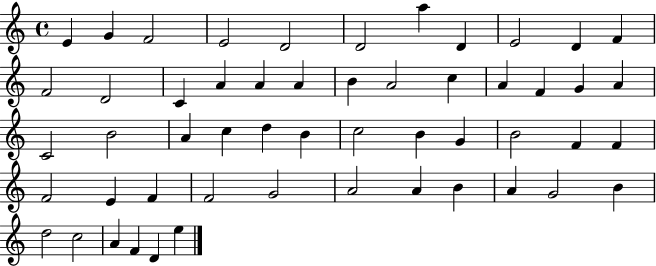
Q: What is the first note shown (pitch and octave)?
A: E4